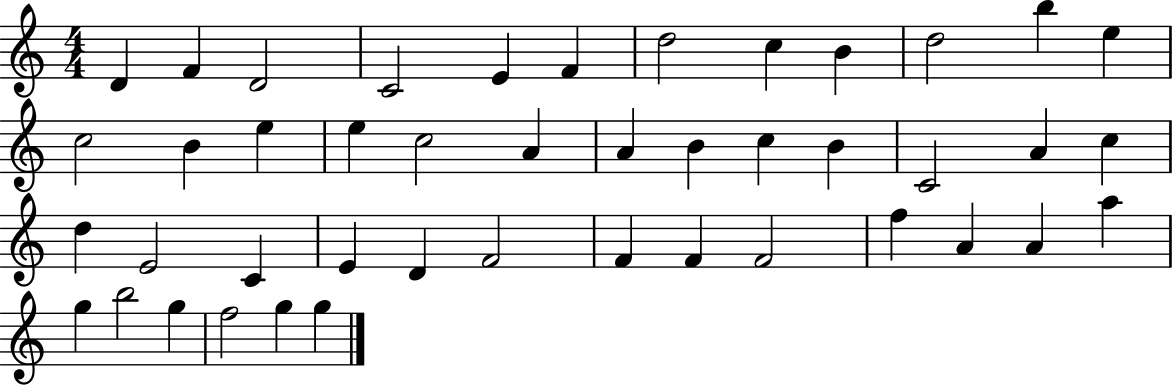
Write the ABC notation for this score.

X:1
T:
M:4/4
L:1/8
K:C
D2 F2 D4 | C4 E2 F2 | d4 c2 B2 | d4 b2 e2 |
c4 B2 e2 | e2 c4 A2 | A2 B2 c2 B2 | C4 A2 c2 |
d2 E4 C2 | E2 D2 F4 | F2 F2 F4 | f2 A2 A2 a2 |
g2 b4 g2 | f4 g2 g2 |]